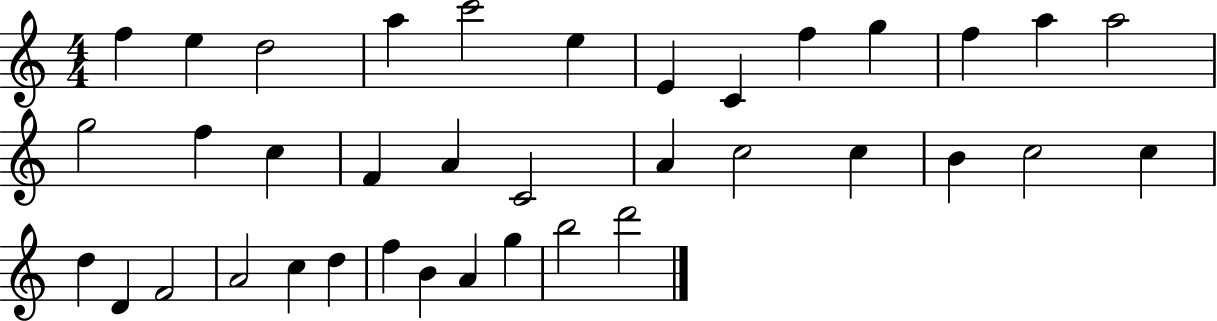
{
  \clef treble
  \numericTimeSignature
  \time 4/4
  \key c \major
  f''4 e''4 d''2 | a''4 c'''2 e''4 | e'4 c'4 f''4 g''4 | f''4 a''4 a''2 | \break g''2 f''4 c''4 | f'4 a'4 c'2 | a'4 c''2 c''4 | b'4 c''2 c''4 | \break d''4 d'4 f'2 | a'2 c''4 d''4 | f''4 b'4 a'4 g''4 | b''2 d'''2 | \break \bar "|."
}